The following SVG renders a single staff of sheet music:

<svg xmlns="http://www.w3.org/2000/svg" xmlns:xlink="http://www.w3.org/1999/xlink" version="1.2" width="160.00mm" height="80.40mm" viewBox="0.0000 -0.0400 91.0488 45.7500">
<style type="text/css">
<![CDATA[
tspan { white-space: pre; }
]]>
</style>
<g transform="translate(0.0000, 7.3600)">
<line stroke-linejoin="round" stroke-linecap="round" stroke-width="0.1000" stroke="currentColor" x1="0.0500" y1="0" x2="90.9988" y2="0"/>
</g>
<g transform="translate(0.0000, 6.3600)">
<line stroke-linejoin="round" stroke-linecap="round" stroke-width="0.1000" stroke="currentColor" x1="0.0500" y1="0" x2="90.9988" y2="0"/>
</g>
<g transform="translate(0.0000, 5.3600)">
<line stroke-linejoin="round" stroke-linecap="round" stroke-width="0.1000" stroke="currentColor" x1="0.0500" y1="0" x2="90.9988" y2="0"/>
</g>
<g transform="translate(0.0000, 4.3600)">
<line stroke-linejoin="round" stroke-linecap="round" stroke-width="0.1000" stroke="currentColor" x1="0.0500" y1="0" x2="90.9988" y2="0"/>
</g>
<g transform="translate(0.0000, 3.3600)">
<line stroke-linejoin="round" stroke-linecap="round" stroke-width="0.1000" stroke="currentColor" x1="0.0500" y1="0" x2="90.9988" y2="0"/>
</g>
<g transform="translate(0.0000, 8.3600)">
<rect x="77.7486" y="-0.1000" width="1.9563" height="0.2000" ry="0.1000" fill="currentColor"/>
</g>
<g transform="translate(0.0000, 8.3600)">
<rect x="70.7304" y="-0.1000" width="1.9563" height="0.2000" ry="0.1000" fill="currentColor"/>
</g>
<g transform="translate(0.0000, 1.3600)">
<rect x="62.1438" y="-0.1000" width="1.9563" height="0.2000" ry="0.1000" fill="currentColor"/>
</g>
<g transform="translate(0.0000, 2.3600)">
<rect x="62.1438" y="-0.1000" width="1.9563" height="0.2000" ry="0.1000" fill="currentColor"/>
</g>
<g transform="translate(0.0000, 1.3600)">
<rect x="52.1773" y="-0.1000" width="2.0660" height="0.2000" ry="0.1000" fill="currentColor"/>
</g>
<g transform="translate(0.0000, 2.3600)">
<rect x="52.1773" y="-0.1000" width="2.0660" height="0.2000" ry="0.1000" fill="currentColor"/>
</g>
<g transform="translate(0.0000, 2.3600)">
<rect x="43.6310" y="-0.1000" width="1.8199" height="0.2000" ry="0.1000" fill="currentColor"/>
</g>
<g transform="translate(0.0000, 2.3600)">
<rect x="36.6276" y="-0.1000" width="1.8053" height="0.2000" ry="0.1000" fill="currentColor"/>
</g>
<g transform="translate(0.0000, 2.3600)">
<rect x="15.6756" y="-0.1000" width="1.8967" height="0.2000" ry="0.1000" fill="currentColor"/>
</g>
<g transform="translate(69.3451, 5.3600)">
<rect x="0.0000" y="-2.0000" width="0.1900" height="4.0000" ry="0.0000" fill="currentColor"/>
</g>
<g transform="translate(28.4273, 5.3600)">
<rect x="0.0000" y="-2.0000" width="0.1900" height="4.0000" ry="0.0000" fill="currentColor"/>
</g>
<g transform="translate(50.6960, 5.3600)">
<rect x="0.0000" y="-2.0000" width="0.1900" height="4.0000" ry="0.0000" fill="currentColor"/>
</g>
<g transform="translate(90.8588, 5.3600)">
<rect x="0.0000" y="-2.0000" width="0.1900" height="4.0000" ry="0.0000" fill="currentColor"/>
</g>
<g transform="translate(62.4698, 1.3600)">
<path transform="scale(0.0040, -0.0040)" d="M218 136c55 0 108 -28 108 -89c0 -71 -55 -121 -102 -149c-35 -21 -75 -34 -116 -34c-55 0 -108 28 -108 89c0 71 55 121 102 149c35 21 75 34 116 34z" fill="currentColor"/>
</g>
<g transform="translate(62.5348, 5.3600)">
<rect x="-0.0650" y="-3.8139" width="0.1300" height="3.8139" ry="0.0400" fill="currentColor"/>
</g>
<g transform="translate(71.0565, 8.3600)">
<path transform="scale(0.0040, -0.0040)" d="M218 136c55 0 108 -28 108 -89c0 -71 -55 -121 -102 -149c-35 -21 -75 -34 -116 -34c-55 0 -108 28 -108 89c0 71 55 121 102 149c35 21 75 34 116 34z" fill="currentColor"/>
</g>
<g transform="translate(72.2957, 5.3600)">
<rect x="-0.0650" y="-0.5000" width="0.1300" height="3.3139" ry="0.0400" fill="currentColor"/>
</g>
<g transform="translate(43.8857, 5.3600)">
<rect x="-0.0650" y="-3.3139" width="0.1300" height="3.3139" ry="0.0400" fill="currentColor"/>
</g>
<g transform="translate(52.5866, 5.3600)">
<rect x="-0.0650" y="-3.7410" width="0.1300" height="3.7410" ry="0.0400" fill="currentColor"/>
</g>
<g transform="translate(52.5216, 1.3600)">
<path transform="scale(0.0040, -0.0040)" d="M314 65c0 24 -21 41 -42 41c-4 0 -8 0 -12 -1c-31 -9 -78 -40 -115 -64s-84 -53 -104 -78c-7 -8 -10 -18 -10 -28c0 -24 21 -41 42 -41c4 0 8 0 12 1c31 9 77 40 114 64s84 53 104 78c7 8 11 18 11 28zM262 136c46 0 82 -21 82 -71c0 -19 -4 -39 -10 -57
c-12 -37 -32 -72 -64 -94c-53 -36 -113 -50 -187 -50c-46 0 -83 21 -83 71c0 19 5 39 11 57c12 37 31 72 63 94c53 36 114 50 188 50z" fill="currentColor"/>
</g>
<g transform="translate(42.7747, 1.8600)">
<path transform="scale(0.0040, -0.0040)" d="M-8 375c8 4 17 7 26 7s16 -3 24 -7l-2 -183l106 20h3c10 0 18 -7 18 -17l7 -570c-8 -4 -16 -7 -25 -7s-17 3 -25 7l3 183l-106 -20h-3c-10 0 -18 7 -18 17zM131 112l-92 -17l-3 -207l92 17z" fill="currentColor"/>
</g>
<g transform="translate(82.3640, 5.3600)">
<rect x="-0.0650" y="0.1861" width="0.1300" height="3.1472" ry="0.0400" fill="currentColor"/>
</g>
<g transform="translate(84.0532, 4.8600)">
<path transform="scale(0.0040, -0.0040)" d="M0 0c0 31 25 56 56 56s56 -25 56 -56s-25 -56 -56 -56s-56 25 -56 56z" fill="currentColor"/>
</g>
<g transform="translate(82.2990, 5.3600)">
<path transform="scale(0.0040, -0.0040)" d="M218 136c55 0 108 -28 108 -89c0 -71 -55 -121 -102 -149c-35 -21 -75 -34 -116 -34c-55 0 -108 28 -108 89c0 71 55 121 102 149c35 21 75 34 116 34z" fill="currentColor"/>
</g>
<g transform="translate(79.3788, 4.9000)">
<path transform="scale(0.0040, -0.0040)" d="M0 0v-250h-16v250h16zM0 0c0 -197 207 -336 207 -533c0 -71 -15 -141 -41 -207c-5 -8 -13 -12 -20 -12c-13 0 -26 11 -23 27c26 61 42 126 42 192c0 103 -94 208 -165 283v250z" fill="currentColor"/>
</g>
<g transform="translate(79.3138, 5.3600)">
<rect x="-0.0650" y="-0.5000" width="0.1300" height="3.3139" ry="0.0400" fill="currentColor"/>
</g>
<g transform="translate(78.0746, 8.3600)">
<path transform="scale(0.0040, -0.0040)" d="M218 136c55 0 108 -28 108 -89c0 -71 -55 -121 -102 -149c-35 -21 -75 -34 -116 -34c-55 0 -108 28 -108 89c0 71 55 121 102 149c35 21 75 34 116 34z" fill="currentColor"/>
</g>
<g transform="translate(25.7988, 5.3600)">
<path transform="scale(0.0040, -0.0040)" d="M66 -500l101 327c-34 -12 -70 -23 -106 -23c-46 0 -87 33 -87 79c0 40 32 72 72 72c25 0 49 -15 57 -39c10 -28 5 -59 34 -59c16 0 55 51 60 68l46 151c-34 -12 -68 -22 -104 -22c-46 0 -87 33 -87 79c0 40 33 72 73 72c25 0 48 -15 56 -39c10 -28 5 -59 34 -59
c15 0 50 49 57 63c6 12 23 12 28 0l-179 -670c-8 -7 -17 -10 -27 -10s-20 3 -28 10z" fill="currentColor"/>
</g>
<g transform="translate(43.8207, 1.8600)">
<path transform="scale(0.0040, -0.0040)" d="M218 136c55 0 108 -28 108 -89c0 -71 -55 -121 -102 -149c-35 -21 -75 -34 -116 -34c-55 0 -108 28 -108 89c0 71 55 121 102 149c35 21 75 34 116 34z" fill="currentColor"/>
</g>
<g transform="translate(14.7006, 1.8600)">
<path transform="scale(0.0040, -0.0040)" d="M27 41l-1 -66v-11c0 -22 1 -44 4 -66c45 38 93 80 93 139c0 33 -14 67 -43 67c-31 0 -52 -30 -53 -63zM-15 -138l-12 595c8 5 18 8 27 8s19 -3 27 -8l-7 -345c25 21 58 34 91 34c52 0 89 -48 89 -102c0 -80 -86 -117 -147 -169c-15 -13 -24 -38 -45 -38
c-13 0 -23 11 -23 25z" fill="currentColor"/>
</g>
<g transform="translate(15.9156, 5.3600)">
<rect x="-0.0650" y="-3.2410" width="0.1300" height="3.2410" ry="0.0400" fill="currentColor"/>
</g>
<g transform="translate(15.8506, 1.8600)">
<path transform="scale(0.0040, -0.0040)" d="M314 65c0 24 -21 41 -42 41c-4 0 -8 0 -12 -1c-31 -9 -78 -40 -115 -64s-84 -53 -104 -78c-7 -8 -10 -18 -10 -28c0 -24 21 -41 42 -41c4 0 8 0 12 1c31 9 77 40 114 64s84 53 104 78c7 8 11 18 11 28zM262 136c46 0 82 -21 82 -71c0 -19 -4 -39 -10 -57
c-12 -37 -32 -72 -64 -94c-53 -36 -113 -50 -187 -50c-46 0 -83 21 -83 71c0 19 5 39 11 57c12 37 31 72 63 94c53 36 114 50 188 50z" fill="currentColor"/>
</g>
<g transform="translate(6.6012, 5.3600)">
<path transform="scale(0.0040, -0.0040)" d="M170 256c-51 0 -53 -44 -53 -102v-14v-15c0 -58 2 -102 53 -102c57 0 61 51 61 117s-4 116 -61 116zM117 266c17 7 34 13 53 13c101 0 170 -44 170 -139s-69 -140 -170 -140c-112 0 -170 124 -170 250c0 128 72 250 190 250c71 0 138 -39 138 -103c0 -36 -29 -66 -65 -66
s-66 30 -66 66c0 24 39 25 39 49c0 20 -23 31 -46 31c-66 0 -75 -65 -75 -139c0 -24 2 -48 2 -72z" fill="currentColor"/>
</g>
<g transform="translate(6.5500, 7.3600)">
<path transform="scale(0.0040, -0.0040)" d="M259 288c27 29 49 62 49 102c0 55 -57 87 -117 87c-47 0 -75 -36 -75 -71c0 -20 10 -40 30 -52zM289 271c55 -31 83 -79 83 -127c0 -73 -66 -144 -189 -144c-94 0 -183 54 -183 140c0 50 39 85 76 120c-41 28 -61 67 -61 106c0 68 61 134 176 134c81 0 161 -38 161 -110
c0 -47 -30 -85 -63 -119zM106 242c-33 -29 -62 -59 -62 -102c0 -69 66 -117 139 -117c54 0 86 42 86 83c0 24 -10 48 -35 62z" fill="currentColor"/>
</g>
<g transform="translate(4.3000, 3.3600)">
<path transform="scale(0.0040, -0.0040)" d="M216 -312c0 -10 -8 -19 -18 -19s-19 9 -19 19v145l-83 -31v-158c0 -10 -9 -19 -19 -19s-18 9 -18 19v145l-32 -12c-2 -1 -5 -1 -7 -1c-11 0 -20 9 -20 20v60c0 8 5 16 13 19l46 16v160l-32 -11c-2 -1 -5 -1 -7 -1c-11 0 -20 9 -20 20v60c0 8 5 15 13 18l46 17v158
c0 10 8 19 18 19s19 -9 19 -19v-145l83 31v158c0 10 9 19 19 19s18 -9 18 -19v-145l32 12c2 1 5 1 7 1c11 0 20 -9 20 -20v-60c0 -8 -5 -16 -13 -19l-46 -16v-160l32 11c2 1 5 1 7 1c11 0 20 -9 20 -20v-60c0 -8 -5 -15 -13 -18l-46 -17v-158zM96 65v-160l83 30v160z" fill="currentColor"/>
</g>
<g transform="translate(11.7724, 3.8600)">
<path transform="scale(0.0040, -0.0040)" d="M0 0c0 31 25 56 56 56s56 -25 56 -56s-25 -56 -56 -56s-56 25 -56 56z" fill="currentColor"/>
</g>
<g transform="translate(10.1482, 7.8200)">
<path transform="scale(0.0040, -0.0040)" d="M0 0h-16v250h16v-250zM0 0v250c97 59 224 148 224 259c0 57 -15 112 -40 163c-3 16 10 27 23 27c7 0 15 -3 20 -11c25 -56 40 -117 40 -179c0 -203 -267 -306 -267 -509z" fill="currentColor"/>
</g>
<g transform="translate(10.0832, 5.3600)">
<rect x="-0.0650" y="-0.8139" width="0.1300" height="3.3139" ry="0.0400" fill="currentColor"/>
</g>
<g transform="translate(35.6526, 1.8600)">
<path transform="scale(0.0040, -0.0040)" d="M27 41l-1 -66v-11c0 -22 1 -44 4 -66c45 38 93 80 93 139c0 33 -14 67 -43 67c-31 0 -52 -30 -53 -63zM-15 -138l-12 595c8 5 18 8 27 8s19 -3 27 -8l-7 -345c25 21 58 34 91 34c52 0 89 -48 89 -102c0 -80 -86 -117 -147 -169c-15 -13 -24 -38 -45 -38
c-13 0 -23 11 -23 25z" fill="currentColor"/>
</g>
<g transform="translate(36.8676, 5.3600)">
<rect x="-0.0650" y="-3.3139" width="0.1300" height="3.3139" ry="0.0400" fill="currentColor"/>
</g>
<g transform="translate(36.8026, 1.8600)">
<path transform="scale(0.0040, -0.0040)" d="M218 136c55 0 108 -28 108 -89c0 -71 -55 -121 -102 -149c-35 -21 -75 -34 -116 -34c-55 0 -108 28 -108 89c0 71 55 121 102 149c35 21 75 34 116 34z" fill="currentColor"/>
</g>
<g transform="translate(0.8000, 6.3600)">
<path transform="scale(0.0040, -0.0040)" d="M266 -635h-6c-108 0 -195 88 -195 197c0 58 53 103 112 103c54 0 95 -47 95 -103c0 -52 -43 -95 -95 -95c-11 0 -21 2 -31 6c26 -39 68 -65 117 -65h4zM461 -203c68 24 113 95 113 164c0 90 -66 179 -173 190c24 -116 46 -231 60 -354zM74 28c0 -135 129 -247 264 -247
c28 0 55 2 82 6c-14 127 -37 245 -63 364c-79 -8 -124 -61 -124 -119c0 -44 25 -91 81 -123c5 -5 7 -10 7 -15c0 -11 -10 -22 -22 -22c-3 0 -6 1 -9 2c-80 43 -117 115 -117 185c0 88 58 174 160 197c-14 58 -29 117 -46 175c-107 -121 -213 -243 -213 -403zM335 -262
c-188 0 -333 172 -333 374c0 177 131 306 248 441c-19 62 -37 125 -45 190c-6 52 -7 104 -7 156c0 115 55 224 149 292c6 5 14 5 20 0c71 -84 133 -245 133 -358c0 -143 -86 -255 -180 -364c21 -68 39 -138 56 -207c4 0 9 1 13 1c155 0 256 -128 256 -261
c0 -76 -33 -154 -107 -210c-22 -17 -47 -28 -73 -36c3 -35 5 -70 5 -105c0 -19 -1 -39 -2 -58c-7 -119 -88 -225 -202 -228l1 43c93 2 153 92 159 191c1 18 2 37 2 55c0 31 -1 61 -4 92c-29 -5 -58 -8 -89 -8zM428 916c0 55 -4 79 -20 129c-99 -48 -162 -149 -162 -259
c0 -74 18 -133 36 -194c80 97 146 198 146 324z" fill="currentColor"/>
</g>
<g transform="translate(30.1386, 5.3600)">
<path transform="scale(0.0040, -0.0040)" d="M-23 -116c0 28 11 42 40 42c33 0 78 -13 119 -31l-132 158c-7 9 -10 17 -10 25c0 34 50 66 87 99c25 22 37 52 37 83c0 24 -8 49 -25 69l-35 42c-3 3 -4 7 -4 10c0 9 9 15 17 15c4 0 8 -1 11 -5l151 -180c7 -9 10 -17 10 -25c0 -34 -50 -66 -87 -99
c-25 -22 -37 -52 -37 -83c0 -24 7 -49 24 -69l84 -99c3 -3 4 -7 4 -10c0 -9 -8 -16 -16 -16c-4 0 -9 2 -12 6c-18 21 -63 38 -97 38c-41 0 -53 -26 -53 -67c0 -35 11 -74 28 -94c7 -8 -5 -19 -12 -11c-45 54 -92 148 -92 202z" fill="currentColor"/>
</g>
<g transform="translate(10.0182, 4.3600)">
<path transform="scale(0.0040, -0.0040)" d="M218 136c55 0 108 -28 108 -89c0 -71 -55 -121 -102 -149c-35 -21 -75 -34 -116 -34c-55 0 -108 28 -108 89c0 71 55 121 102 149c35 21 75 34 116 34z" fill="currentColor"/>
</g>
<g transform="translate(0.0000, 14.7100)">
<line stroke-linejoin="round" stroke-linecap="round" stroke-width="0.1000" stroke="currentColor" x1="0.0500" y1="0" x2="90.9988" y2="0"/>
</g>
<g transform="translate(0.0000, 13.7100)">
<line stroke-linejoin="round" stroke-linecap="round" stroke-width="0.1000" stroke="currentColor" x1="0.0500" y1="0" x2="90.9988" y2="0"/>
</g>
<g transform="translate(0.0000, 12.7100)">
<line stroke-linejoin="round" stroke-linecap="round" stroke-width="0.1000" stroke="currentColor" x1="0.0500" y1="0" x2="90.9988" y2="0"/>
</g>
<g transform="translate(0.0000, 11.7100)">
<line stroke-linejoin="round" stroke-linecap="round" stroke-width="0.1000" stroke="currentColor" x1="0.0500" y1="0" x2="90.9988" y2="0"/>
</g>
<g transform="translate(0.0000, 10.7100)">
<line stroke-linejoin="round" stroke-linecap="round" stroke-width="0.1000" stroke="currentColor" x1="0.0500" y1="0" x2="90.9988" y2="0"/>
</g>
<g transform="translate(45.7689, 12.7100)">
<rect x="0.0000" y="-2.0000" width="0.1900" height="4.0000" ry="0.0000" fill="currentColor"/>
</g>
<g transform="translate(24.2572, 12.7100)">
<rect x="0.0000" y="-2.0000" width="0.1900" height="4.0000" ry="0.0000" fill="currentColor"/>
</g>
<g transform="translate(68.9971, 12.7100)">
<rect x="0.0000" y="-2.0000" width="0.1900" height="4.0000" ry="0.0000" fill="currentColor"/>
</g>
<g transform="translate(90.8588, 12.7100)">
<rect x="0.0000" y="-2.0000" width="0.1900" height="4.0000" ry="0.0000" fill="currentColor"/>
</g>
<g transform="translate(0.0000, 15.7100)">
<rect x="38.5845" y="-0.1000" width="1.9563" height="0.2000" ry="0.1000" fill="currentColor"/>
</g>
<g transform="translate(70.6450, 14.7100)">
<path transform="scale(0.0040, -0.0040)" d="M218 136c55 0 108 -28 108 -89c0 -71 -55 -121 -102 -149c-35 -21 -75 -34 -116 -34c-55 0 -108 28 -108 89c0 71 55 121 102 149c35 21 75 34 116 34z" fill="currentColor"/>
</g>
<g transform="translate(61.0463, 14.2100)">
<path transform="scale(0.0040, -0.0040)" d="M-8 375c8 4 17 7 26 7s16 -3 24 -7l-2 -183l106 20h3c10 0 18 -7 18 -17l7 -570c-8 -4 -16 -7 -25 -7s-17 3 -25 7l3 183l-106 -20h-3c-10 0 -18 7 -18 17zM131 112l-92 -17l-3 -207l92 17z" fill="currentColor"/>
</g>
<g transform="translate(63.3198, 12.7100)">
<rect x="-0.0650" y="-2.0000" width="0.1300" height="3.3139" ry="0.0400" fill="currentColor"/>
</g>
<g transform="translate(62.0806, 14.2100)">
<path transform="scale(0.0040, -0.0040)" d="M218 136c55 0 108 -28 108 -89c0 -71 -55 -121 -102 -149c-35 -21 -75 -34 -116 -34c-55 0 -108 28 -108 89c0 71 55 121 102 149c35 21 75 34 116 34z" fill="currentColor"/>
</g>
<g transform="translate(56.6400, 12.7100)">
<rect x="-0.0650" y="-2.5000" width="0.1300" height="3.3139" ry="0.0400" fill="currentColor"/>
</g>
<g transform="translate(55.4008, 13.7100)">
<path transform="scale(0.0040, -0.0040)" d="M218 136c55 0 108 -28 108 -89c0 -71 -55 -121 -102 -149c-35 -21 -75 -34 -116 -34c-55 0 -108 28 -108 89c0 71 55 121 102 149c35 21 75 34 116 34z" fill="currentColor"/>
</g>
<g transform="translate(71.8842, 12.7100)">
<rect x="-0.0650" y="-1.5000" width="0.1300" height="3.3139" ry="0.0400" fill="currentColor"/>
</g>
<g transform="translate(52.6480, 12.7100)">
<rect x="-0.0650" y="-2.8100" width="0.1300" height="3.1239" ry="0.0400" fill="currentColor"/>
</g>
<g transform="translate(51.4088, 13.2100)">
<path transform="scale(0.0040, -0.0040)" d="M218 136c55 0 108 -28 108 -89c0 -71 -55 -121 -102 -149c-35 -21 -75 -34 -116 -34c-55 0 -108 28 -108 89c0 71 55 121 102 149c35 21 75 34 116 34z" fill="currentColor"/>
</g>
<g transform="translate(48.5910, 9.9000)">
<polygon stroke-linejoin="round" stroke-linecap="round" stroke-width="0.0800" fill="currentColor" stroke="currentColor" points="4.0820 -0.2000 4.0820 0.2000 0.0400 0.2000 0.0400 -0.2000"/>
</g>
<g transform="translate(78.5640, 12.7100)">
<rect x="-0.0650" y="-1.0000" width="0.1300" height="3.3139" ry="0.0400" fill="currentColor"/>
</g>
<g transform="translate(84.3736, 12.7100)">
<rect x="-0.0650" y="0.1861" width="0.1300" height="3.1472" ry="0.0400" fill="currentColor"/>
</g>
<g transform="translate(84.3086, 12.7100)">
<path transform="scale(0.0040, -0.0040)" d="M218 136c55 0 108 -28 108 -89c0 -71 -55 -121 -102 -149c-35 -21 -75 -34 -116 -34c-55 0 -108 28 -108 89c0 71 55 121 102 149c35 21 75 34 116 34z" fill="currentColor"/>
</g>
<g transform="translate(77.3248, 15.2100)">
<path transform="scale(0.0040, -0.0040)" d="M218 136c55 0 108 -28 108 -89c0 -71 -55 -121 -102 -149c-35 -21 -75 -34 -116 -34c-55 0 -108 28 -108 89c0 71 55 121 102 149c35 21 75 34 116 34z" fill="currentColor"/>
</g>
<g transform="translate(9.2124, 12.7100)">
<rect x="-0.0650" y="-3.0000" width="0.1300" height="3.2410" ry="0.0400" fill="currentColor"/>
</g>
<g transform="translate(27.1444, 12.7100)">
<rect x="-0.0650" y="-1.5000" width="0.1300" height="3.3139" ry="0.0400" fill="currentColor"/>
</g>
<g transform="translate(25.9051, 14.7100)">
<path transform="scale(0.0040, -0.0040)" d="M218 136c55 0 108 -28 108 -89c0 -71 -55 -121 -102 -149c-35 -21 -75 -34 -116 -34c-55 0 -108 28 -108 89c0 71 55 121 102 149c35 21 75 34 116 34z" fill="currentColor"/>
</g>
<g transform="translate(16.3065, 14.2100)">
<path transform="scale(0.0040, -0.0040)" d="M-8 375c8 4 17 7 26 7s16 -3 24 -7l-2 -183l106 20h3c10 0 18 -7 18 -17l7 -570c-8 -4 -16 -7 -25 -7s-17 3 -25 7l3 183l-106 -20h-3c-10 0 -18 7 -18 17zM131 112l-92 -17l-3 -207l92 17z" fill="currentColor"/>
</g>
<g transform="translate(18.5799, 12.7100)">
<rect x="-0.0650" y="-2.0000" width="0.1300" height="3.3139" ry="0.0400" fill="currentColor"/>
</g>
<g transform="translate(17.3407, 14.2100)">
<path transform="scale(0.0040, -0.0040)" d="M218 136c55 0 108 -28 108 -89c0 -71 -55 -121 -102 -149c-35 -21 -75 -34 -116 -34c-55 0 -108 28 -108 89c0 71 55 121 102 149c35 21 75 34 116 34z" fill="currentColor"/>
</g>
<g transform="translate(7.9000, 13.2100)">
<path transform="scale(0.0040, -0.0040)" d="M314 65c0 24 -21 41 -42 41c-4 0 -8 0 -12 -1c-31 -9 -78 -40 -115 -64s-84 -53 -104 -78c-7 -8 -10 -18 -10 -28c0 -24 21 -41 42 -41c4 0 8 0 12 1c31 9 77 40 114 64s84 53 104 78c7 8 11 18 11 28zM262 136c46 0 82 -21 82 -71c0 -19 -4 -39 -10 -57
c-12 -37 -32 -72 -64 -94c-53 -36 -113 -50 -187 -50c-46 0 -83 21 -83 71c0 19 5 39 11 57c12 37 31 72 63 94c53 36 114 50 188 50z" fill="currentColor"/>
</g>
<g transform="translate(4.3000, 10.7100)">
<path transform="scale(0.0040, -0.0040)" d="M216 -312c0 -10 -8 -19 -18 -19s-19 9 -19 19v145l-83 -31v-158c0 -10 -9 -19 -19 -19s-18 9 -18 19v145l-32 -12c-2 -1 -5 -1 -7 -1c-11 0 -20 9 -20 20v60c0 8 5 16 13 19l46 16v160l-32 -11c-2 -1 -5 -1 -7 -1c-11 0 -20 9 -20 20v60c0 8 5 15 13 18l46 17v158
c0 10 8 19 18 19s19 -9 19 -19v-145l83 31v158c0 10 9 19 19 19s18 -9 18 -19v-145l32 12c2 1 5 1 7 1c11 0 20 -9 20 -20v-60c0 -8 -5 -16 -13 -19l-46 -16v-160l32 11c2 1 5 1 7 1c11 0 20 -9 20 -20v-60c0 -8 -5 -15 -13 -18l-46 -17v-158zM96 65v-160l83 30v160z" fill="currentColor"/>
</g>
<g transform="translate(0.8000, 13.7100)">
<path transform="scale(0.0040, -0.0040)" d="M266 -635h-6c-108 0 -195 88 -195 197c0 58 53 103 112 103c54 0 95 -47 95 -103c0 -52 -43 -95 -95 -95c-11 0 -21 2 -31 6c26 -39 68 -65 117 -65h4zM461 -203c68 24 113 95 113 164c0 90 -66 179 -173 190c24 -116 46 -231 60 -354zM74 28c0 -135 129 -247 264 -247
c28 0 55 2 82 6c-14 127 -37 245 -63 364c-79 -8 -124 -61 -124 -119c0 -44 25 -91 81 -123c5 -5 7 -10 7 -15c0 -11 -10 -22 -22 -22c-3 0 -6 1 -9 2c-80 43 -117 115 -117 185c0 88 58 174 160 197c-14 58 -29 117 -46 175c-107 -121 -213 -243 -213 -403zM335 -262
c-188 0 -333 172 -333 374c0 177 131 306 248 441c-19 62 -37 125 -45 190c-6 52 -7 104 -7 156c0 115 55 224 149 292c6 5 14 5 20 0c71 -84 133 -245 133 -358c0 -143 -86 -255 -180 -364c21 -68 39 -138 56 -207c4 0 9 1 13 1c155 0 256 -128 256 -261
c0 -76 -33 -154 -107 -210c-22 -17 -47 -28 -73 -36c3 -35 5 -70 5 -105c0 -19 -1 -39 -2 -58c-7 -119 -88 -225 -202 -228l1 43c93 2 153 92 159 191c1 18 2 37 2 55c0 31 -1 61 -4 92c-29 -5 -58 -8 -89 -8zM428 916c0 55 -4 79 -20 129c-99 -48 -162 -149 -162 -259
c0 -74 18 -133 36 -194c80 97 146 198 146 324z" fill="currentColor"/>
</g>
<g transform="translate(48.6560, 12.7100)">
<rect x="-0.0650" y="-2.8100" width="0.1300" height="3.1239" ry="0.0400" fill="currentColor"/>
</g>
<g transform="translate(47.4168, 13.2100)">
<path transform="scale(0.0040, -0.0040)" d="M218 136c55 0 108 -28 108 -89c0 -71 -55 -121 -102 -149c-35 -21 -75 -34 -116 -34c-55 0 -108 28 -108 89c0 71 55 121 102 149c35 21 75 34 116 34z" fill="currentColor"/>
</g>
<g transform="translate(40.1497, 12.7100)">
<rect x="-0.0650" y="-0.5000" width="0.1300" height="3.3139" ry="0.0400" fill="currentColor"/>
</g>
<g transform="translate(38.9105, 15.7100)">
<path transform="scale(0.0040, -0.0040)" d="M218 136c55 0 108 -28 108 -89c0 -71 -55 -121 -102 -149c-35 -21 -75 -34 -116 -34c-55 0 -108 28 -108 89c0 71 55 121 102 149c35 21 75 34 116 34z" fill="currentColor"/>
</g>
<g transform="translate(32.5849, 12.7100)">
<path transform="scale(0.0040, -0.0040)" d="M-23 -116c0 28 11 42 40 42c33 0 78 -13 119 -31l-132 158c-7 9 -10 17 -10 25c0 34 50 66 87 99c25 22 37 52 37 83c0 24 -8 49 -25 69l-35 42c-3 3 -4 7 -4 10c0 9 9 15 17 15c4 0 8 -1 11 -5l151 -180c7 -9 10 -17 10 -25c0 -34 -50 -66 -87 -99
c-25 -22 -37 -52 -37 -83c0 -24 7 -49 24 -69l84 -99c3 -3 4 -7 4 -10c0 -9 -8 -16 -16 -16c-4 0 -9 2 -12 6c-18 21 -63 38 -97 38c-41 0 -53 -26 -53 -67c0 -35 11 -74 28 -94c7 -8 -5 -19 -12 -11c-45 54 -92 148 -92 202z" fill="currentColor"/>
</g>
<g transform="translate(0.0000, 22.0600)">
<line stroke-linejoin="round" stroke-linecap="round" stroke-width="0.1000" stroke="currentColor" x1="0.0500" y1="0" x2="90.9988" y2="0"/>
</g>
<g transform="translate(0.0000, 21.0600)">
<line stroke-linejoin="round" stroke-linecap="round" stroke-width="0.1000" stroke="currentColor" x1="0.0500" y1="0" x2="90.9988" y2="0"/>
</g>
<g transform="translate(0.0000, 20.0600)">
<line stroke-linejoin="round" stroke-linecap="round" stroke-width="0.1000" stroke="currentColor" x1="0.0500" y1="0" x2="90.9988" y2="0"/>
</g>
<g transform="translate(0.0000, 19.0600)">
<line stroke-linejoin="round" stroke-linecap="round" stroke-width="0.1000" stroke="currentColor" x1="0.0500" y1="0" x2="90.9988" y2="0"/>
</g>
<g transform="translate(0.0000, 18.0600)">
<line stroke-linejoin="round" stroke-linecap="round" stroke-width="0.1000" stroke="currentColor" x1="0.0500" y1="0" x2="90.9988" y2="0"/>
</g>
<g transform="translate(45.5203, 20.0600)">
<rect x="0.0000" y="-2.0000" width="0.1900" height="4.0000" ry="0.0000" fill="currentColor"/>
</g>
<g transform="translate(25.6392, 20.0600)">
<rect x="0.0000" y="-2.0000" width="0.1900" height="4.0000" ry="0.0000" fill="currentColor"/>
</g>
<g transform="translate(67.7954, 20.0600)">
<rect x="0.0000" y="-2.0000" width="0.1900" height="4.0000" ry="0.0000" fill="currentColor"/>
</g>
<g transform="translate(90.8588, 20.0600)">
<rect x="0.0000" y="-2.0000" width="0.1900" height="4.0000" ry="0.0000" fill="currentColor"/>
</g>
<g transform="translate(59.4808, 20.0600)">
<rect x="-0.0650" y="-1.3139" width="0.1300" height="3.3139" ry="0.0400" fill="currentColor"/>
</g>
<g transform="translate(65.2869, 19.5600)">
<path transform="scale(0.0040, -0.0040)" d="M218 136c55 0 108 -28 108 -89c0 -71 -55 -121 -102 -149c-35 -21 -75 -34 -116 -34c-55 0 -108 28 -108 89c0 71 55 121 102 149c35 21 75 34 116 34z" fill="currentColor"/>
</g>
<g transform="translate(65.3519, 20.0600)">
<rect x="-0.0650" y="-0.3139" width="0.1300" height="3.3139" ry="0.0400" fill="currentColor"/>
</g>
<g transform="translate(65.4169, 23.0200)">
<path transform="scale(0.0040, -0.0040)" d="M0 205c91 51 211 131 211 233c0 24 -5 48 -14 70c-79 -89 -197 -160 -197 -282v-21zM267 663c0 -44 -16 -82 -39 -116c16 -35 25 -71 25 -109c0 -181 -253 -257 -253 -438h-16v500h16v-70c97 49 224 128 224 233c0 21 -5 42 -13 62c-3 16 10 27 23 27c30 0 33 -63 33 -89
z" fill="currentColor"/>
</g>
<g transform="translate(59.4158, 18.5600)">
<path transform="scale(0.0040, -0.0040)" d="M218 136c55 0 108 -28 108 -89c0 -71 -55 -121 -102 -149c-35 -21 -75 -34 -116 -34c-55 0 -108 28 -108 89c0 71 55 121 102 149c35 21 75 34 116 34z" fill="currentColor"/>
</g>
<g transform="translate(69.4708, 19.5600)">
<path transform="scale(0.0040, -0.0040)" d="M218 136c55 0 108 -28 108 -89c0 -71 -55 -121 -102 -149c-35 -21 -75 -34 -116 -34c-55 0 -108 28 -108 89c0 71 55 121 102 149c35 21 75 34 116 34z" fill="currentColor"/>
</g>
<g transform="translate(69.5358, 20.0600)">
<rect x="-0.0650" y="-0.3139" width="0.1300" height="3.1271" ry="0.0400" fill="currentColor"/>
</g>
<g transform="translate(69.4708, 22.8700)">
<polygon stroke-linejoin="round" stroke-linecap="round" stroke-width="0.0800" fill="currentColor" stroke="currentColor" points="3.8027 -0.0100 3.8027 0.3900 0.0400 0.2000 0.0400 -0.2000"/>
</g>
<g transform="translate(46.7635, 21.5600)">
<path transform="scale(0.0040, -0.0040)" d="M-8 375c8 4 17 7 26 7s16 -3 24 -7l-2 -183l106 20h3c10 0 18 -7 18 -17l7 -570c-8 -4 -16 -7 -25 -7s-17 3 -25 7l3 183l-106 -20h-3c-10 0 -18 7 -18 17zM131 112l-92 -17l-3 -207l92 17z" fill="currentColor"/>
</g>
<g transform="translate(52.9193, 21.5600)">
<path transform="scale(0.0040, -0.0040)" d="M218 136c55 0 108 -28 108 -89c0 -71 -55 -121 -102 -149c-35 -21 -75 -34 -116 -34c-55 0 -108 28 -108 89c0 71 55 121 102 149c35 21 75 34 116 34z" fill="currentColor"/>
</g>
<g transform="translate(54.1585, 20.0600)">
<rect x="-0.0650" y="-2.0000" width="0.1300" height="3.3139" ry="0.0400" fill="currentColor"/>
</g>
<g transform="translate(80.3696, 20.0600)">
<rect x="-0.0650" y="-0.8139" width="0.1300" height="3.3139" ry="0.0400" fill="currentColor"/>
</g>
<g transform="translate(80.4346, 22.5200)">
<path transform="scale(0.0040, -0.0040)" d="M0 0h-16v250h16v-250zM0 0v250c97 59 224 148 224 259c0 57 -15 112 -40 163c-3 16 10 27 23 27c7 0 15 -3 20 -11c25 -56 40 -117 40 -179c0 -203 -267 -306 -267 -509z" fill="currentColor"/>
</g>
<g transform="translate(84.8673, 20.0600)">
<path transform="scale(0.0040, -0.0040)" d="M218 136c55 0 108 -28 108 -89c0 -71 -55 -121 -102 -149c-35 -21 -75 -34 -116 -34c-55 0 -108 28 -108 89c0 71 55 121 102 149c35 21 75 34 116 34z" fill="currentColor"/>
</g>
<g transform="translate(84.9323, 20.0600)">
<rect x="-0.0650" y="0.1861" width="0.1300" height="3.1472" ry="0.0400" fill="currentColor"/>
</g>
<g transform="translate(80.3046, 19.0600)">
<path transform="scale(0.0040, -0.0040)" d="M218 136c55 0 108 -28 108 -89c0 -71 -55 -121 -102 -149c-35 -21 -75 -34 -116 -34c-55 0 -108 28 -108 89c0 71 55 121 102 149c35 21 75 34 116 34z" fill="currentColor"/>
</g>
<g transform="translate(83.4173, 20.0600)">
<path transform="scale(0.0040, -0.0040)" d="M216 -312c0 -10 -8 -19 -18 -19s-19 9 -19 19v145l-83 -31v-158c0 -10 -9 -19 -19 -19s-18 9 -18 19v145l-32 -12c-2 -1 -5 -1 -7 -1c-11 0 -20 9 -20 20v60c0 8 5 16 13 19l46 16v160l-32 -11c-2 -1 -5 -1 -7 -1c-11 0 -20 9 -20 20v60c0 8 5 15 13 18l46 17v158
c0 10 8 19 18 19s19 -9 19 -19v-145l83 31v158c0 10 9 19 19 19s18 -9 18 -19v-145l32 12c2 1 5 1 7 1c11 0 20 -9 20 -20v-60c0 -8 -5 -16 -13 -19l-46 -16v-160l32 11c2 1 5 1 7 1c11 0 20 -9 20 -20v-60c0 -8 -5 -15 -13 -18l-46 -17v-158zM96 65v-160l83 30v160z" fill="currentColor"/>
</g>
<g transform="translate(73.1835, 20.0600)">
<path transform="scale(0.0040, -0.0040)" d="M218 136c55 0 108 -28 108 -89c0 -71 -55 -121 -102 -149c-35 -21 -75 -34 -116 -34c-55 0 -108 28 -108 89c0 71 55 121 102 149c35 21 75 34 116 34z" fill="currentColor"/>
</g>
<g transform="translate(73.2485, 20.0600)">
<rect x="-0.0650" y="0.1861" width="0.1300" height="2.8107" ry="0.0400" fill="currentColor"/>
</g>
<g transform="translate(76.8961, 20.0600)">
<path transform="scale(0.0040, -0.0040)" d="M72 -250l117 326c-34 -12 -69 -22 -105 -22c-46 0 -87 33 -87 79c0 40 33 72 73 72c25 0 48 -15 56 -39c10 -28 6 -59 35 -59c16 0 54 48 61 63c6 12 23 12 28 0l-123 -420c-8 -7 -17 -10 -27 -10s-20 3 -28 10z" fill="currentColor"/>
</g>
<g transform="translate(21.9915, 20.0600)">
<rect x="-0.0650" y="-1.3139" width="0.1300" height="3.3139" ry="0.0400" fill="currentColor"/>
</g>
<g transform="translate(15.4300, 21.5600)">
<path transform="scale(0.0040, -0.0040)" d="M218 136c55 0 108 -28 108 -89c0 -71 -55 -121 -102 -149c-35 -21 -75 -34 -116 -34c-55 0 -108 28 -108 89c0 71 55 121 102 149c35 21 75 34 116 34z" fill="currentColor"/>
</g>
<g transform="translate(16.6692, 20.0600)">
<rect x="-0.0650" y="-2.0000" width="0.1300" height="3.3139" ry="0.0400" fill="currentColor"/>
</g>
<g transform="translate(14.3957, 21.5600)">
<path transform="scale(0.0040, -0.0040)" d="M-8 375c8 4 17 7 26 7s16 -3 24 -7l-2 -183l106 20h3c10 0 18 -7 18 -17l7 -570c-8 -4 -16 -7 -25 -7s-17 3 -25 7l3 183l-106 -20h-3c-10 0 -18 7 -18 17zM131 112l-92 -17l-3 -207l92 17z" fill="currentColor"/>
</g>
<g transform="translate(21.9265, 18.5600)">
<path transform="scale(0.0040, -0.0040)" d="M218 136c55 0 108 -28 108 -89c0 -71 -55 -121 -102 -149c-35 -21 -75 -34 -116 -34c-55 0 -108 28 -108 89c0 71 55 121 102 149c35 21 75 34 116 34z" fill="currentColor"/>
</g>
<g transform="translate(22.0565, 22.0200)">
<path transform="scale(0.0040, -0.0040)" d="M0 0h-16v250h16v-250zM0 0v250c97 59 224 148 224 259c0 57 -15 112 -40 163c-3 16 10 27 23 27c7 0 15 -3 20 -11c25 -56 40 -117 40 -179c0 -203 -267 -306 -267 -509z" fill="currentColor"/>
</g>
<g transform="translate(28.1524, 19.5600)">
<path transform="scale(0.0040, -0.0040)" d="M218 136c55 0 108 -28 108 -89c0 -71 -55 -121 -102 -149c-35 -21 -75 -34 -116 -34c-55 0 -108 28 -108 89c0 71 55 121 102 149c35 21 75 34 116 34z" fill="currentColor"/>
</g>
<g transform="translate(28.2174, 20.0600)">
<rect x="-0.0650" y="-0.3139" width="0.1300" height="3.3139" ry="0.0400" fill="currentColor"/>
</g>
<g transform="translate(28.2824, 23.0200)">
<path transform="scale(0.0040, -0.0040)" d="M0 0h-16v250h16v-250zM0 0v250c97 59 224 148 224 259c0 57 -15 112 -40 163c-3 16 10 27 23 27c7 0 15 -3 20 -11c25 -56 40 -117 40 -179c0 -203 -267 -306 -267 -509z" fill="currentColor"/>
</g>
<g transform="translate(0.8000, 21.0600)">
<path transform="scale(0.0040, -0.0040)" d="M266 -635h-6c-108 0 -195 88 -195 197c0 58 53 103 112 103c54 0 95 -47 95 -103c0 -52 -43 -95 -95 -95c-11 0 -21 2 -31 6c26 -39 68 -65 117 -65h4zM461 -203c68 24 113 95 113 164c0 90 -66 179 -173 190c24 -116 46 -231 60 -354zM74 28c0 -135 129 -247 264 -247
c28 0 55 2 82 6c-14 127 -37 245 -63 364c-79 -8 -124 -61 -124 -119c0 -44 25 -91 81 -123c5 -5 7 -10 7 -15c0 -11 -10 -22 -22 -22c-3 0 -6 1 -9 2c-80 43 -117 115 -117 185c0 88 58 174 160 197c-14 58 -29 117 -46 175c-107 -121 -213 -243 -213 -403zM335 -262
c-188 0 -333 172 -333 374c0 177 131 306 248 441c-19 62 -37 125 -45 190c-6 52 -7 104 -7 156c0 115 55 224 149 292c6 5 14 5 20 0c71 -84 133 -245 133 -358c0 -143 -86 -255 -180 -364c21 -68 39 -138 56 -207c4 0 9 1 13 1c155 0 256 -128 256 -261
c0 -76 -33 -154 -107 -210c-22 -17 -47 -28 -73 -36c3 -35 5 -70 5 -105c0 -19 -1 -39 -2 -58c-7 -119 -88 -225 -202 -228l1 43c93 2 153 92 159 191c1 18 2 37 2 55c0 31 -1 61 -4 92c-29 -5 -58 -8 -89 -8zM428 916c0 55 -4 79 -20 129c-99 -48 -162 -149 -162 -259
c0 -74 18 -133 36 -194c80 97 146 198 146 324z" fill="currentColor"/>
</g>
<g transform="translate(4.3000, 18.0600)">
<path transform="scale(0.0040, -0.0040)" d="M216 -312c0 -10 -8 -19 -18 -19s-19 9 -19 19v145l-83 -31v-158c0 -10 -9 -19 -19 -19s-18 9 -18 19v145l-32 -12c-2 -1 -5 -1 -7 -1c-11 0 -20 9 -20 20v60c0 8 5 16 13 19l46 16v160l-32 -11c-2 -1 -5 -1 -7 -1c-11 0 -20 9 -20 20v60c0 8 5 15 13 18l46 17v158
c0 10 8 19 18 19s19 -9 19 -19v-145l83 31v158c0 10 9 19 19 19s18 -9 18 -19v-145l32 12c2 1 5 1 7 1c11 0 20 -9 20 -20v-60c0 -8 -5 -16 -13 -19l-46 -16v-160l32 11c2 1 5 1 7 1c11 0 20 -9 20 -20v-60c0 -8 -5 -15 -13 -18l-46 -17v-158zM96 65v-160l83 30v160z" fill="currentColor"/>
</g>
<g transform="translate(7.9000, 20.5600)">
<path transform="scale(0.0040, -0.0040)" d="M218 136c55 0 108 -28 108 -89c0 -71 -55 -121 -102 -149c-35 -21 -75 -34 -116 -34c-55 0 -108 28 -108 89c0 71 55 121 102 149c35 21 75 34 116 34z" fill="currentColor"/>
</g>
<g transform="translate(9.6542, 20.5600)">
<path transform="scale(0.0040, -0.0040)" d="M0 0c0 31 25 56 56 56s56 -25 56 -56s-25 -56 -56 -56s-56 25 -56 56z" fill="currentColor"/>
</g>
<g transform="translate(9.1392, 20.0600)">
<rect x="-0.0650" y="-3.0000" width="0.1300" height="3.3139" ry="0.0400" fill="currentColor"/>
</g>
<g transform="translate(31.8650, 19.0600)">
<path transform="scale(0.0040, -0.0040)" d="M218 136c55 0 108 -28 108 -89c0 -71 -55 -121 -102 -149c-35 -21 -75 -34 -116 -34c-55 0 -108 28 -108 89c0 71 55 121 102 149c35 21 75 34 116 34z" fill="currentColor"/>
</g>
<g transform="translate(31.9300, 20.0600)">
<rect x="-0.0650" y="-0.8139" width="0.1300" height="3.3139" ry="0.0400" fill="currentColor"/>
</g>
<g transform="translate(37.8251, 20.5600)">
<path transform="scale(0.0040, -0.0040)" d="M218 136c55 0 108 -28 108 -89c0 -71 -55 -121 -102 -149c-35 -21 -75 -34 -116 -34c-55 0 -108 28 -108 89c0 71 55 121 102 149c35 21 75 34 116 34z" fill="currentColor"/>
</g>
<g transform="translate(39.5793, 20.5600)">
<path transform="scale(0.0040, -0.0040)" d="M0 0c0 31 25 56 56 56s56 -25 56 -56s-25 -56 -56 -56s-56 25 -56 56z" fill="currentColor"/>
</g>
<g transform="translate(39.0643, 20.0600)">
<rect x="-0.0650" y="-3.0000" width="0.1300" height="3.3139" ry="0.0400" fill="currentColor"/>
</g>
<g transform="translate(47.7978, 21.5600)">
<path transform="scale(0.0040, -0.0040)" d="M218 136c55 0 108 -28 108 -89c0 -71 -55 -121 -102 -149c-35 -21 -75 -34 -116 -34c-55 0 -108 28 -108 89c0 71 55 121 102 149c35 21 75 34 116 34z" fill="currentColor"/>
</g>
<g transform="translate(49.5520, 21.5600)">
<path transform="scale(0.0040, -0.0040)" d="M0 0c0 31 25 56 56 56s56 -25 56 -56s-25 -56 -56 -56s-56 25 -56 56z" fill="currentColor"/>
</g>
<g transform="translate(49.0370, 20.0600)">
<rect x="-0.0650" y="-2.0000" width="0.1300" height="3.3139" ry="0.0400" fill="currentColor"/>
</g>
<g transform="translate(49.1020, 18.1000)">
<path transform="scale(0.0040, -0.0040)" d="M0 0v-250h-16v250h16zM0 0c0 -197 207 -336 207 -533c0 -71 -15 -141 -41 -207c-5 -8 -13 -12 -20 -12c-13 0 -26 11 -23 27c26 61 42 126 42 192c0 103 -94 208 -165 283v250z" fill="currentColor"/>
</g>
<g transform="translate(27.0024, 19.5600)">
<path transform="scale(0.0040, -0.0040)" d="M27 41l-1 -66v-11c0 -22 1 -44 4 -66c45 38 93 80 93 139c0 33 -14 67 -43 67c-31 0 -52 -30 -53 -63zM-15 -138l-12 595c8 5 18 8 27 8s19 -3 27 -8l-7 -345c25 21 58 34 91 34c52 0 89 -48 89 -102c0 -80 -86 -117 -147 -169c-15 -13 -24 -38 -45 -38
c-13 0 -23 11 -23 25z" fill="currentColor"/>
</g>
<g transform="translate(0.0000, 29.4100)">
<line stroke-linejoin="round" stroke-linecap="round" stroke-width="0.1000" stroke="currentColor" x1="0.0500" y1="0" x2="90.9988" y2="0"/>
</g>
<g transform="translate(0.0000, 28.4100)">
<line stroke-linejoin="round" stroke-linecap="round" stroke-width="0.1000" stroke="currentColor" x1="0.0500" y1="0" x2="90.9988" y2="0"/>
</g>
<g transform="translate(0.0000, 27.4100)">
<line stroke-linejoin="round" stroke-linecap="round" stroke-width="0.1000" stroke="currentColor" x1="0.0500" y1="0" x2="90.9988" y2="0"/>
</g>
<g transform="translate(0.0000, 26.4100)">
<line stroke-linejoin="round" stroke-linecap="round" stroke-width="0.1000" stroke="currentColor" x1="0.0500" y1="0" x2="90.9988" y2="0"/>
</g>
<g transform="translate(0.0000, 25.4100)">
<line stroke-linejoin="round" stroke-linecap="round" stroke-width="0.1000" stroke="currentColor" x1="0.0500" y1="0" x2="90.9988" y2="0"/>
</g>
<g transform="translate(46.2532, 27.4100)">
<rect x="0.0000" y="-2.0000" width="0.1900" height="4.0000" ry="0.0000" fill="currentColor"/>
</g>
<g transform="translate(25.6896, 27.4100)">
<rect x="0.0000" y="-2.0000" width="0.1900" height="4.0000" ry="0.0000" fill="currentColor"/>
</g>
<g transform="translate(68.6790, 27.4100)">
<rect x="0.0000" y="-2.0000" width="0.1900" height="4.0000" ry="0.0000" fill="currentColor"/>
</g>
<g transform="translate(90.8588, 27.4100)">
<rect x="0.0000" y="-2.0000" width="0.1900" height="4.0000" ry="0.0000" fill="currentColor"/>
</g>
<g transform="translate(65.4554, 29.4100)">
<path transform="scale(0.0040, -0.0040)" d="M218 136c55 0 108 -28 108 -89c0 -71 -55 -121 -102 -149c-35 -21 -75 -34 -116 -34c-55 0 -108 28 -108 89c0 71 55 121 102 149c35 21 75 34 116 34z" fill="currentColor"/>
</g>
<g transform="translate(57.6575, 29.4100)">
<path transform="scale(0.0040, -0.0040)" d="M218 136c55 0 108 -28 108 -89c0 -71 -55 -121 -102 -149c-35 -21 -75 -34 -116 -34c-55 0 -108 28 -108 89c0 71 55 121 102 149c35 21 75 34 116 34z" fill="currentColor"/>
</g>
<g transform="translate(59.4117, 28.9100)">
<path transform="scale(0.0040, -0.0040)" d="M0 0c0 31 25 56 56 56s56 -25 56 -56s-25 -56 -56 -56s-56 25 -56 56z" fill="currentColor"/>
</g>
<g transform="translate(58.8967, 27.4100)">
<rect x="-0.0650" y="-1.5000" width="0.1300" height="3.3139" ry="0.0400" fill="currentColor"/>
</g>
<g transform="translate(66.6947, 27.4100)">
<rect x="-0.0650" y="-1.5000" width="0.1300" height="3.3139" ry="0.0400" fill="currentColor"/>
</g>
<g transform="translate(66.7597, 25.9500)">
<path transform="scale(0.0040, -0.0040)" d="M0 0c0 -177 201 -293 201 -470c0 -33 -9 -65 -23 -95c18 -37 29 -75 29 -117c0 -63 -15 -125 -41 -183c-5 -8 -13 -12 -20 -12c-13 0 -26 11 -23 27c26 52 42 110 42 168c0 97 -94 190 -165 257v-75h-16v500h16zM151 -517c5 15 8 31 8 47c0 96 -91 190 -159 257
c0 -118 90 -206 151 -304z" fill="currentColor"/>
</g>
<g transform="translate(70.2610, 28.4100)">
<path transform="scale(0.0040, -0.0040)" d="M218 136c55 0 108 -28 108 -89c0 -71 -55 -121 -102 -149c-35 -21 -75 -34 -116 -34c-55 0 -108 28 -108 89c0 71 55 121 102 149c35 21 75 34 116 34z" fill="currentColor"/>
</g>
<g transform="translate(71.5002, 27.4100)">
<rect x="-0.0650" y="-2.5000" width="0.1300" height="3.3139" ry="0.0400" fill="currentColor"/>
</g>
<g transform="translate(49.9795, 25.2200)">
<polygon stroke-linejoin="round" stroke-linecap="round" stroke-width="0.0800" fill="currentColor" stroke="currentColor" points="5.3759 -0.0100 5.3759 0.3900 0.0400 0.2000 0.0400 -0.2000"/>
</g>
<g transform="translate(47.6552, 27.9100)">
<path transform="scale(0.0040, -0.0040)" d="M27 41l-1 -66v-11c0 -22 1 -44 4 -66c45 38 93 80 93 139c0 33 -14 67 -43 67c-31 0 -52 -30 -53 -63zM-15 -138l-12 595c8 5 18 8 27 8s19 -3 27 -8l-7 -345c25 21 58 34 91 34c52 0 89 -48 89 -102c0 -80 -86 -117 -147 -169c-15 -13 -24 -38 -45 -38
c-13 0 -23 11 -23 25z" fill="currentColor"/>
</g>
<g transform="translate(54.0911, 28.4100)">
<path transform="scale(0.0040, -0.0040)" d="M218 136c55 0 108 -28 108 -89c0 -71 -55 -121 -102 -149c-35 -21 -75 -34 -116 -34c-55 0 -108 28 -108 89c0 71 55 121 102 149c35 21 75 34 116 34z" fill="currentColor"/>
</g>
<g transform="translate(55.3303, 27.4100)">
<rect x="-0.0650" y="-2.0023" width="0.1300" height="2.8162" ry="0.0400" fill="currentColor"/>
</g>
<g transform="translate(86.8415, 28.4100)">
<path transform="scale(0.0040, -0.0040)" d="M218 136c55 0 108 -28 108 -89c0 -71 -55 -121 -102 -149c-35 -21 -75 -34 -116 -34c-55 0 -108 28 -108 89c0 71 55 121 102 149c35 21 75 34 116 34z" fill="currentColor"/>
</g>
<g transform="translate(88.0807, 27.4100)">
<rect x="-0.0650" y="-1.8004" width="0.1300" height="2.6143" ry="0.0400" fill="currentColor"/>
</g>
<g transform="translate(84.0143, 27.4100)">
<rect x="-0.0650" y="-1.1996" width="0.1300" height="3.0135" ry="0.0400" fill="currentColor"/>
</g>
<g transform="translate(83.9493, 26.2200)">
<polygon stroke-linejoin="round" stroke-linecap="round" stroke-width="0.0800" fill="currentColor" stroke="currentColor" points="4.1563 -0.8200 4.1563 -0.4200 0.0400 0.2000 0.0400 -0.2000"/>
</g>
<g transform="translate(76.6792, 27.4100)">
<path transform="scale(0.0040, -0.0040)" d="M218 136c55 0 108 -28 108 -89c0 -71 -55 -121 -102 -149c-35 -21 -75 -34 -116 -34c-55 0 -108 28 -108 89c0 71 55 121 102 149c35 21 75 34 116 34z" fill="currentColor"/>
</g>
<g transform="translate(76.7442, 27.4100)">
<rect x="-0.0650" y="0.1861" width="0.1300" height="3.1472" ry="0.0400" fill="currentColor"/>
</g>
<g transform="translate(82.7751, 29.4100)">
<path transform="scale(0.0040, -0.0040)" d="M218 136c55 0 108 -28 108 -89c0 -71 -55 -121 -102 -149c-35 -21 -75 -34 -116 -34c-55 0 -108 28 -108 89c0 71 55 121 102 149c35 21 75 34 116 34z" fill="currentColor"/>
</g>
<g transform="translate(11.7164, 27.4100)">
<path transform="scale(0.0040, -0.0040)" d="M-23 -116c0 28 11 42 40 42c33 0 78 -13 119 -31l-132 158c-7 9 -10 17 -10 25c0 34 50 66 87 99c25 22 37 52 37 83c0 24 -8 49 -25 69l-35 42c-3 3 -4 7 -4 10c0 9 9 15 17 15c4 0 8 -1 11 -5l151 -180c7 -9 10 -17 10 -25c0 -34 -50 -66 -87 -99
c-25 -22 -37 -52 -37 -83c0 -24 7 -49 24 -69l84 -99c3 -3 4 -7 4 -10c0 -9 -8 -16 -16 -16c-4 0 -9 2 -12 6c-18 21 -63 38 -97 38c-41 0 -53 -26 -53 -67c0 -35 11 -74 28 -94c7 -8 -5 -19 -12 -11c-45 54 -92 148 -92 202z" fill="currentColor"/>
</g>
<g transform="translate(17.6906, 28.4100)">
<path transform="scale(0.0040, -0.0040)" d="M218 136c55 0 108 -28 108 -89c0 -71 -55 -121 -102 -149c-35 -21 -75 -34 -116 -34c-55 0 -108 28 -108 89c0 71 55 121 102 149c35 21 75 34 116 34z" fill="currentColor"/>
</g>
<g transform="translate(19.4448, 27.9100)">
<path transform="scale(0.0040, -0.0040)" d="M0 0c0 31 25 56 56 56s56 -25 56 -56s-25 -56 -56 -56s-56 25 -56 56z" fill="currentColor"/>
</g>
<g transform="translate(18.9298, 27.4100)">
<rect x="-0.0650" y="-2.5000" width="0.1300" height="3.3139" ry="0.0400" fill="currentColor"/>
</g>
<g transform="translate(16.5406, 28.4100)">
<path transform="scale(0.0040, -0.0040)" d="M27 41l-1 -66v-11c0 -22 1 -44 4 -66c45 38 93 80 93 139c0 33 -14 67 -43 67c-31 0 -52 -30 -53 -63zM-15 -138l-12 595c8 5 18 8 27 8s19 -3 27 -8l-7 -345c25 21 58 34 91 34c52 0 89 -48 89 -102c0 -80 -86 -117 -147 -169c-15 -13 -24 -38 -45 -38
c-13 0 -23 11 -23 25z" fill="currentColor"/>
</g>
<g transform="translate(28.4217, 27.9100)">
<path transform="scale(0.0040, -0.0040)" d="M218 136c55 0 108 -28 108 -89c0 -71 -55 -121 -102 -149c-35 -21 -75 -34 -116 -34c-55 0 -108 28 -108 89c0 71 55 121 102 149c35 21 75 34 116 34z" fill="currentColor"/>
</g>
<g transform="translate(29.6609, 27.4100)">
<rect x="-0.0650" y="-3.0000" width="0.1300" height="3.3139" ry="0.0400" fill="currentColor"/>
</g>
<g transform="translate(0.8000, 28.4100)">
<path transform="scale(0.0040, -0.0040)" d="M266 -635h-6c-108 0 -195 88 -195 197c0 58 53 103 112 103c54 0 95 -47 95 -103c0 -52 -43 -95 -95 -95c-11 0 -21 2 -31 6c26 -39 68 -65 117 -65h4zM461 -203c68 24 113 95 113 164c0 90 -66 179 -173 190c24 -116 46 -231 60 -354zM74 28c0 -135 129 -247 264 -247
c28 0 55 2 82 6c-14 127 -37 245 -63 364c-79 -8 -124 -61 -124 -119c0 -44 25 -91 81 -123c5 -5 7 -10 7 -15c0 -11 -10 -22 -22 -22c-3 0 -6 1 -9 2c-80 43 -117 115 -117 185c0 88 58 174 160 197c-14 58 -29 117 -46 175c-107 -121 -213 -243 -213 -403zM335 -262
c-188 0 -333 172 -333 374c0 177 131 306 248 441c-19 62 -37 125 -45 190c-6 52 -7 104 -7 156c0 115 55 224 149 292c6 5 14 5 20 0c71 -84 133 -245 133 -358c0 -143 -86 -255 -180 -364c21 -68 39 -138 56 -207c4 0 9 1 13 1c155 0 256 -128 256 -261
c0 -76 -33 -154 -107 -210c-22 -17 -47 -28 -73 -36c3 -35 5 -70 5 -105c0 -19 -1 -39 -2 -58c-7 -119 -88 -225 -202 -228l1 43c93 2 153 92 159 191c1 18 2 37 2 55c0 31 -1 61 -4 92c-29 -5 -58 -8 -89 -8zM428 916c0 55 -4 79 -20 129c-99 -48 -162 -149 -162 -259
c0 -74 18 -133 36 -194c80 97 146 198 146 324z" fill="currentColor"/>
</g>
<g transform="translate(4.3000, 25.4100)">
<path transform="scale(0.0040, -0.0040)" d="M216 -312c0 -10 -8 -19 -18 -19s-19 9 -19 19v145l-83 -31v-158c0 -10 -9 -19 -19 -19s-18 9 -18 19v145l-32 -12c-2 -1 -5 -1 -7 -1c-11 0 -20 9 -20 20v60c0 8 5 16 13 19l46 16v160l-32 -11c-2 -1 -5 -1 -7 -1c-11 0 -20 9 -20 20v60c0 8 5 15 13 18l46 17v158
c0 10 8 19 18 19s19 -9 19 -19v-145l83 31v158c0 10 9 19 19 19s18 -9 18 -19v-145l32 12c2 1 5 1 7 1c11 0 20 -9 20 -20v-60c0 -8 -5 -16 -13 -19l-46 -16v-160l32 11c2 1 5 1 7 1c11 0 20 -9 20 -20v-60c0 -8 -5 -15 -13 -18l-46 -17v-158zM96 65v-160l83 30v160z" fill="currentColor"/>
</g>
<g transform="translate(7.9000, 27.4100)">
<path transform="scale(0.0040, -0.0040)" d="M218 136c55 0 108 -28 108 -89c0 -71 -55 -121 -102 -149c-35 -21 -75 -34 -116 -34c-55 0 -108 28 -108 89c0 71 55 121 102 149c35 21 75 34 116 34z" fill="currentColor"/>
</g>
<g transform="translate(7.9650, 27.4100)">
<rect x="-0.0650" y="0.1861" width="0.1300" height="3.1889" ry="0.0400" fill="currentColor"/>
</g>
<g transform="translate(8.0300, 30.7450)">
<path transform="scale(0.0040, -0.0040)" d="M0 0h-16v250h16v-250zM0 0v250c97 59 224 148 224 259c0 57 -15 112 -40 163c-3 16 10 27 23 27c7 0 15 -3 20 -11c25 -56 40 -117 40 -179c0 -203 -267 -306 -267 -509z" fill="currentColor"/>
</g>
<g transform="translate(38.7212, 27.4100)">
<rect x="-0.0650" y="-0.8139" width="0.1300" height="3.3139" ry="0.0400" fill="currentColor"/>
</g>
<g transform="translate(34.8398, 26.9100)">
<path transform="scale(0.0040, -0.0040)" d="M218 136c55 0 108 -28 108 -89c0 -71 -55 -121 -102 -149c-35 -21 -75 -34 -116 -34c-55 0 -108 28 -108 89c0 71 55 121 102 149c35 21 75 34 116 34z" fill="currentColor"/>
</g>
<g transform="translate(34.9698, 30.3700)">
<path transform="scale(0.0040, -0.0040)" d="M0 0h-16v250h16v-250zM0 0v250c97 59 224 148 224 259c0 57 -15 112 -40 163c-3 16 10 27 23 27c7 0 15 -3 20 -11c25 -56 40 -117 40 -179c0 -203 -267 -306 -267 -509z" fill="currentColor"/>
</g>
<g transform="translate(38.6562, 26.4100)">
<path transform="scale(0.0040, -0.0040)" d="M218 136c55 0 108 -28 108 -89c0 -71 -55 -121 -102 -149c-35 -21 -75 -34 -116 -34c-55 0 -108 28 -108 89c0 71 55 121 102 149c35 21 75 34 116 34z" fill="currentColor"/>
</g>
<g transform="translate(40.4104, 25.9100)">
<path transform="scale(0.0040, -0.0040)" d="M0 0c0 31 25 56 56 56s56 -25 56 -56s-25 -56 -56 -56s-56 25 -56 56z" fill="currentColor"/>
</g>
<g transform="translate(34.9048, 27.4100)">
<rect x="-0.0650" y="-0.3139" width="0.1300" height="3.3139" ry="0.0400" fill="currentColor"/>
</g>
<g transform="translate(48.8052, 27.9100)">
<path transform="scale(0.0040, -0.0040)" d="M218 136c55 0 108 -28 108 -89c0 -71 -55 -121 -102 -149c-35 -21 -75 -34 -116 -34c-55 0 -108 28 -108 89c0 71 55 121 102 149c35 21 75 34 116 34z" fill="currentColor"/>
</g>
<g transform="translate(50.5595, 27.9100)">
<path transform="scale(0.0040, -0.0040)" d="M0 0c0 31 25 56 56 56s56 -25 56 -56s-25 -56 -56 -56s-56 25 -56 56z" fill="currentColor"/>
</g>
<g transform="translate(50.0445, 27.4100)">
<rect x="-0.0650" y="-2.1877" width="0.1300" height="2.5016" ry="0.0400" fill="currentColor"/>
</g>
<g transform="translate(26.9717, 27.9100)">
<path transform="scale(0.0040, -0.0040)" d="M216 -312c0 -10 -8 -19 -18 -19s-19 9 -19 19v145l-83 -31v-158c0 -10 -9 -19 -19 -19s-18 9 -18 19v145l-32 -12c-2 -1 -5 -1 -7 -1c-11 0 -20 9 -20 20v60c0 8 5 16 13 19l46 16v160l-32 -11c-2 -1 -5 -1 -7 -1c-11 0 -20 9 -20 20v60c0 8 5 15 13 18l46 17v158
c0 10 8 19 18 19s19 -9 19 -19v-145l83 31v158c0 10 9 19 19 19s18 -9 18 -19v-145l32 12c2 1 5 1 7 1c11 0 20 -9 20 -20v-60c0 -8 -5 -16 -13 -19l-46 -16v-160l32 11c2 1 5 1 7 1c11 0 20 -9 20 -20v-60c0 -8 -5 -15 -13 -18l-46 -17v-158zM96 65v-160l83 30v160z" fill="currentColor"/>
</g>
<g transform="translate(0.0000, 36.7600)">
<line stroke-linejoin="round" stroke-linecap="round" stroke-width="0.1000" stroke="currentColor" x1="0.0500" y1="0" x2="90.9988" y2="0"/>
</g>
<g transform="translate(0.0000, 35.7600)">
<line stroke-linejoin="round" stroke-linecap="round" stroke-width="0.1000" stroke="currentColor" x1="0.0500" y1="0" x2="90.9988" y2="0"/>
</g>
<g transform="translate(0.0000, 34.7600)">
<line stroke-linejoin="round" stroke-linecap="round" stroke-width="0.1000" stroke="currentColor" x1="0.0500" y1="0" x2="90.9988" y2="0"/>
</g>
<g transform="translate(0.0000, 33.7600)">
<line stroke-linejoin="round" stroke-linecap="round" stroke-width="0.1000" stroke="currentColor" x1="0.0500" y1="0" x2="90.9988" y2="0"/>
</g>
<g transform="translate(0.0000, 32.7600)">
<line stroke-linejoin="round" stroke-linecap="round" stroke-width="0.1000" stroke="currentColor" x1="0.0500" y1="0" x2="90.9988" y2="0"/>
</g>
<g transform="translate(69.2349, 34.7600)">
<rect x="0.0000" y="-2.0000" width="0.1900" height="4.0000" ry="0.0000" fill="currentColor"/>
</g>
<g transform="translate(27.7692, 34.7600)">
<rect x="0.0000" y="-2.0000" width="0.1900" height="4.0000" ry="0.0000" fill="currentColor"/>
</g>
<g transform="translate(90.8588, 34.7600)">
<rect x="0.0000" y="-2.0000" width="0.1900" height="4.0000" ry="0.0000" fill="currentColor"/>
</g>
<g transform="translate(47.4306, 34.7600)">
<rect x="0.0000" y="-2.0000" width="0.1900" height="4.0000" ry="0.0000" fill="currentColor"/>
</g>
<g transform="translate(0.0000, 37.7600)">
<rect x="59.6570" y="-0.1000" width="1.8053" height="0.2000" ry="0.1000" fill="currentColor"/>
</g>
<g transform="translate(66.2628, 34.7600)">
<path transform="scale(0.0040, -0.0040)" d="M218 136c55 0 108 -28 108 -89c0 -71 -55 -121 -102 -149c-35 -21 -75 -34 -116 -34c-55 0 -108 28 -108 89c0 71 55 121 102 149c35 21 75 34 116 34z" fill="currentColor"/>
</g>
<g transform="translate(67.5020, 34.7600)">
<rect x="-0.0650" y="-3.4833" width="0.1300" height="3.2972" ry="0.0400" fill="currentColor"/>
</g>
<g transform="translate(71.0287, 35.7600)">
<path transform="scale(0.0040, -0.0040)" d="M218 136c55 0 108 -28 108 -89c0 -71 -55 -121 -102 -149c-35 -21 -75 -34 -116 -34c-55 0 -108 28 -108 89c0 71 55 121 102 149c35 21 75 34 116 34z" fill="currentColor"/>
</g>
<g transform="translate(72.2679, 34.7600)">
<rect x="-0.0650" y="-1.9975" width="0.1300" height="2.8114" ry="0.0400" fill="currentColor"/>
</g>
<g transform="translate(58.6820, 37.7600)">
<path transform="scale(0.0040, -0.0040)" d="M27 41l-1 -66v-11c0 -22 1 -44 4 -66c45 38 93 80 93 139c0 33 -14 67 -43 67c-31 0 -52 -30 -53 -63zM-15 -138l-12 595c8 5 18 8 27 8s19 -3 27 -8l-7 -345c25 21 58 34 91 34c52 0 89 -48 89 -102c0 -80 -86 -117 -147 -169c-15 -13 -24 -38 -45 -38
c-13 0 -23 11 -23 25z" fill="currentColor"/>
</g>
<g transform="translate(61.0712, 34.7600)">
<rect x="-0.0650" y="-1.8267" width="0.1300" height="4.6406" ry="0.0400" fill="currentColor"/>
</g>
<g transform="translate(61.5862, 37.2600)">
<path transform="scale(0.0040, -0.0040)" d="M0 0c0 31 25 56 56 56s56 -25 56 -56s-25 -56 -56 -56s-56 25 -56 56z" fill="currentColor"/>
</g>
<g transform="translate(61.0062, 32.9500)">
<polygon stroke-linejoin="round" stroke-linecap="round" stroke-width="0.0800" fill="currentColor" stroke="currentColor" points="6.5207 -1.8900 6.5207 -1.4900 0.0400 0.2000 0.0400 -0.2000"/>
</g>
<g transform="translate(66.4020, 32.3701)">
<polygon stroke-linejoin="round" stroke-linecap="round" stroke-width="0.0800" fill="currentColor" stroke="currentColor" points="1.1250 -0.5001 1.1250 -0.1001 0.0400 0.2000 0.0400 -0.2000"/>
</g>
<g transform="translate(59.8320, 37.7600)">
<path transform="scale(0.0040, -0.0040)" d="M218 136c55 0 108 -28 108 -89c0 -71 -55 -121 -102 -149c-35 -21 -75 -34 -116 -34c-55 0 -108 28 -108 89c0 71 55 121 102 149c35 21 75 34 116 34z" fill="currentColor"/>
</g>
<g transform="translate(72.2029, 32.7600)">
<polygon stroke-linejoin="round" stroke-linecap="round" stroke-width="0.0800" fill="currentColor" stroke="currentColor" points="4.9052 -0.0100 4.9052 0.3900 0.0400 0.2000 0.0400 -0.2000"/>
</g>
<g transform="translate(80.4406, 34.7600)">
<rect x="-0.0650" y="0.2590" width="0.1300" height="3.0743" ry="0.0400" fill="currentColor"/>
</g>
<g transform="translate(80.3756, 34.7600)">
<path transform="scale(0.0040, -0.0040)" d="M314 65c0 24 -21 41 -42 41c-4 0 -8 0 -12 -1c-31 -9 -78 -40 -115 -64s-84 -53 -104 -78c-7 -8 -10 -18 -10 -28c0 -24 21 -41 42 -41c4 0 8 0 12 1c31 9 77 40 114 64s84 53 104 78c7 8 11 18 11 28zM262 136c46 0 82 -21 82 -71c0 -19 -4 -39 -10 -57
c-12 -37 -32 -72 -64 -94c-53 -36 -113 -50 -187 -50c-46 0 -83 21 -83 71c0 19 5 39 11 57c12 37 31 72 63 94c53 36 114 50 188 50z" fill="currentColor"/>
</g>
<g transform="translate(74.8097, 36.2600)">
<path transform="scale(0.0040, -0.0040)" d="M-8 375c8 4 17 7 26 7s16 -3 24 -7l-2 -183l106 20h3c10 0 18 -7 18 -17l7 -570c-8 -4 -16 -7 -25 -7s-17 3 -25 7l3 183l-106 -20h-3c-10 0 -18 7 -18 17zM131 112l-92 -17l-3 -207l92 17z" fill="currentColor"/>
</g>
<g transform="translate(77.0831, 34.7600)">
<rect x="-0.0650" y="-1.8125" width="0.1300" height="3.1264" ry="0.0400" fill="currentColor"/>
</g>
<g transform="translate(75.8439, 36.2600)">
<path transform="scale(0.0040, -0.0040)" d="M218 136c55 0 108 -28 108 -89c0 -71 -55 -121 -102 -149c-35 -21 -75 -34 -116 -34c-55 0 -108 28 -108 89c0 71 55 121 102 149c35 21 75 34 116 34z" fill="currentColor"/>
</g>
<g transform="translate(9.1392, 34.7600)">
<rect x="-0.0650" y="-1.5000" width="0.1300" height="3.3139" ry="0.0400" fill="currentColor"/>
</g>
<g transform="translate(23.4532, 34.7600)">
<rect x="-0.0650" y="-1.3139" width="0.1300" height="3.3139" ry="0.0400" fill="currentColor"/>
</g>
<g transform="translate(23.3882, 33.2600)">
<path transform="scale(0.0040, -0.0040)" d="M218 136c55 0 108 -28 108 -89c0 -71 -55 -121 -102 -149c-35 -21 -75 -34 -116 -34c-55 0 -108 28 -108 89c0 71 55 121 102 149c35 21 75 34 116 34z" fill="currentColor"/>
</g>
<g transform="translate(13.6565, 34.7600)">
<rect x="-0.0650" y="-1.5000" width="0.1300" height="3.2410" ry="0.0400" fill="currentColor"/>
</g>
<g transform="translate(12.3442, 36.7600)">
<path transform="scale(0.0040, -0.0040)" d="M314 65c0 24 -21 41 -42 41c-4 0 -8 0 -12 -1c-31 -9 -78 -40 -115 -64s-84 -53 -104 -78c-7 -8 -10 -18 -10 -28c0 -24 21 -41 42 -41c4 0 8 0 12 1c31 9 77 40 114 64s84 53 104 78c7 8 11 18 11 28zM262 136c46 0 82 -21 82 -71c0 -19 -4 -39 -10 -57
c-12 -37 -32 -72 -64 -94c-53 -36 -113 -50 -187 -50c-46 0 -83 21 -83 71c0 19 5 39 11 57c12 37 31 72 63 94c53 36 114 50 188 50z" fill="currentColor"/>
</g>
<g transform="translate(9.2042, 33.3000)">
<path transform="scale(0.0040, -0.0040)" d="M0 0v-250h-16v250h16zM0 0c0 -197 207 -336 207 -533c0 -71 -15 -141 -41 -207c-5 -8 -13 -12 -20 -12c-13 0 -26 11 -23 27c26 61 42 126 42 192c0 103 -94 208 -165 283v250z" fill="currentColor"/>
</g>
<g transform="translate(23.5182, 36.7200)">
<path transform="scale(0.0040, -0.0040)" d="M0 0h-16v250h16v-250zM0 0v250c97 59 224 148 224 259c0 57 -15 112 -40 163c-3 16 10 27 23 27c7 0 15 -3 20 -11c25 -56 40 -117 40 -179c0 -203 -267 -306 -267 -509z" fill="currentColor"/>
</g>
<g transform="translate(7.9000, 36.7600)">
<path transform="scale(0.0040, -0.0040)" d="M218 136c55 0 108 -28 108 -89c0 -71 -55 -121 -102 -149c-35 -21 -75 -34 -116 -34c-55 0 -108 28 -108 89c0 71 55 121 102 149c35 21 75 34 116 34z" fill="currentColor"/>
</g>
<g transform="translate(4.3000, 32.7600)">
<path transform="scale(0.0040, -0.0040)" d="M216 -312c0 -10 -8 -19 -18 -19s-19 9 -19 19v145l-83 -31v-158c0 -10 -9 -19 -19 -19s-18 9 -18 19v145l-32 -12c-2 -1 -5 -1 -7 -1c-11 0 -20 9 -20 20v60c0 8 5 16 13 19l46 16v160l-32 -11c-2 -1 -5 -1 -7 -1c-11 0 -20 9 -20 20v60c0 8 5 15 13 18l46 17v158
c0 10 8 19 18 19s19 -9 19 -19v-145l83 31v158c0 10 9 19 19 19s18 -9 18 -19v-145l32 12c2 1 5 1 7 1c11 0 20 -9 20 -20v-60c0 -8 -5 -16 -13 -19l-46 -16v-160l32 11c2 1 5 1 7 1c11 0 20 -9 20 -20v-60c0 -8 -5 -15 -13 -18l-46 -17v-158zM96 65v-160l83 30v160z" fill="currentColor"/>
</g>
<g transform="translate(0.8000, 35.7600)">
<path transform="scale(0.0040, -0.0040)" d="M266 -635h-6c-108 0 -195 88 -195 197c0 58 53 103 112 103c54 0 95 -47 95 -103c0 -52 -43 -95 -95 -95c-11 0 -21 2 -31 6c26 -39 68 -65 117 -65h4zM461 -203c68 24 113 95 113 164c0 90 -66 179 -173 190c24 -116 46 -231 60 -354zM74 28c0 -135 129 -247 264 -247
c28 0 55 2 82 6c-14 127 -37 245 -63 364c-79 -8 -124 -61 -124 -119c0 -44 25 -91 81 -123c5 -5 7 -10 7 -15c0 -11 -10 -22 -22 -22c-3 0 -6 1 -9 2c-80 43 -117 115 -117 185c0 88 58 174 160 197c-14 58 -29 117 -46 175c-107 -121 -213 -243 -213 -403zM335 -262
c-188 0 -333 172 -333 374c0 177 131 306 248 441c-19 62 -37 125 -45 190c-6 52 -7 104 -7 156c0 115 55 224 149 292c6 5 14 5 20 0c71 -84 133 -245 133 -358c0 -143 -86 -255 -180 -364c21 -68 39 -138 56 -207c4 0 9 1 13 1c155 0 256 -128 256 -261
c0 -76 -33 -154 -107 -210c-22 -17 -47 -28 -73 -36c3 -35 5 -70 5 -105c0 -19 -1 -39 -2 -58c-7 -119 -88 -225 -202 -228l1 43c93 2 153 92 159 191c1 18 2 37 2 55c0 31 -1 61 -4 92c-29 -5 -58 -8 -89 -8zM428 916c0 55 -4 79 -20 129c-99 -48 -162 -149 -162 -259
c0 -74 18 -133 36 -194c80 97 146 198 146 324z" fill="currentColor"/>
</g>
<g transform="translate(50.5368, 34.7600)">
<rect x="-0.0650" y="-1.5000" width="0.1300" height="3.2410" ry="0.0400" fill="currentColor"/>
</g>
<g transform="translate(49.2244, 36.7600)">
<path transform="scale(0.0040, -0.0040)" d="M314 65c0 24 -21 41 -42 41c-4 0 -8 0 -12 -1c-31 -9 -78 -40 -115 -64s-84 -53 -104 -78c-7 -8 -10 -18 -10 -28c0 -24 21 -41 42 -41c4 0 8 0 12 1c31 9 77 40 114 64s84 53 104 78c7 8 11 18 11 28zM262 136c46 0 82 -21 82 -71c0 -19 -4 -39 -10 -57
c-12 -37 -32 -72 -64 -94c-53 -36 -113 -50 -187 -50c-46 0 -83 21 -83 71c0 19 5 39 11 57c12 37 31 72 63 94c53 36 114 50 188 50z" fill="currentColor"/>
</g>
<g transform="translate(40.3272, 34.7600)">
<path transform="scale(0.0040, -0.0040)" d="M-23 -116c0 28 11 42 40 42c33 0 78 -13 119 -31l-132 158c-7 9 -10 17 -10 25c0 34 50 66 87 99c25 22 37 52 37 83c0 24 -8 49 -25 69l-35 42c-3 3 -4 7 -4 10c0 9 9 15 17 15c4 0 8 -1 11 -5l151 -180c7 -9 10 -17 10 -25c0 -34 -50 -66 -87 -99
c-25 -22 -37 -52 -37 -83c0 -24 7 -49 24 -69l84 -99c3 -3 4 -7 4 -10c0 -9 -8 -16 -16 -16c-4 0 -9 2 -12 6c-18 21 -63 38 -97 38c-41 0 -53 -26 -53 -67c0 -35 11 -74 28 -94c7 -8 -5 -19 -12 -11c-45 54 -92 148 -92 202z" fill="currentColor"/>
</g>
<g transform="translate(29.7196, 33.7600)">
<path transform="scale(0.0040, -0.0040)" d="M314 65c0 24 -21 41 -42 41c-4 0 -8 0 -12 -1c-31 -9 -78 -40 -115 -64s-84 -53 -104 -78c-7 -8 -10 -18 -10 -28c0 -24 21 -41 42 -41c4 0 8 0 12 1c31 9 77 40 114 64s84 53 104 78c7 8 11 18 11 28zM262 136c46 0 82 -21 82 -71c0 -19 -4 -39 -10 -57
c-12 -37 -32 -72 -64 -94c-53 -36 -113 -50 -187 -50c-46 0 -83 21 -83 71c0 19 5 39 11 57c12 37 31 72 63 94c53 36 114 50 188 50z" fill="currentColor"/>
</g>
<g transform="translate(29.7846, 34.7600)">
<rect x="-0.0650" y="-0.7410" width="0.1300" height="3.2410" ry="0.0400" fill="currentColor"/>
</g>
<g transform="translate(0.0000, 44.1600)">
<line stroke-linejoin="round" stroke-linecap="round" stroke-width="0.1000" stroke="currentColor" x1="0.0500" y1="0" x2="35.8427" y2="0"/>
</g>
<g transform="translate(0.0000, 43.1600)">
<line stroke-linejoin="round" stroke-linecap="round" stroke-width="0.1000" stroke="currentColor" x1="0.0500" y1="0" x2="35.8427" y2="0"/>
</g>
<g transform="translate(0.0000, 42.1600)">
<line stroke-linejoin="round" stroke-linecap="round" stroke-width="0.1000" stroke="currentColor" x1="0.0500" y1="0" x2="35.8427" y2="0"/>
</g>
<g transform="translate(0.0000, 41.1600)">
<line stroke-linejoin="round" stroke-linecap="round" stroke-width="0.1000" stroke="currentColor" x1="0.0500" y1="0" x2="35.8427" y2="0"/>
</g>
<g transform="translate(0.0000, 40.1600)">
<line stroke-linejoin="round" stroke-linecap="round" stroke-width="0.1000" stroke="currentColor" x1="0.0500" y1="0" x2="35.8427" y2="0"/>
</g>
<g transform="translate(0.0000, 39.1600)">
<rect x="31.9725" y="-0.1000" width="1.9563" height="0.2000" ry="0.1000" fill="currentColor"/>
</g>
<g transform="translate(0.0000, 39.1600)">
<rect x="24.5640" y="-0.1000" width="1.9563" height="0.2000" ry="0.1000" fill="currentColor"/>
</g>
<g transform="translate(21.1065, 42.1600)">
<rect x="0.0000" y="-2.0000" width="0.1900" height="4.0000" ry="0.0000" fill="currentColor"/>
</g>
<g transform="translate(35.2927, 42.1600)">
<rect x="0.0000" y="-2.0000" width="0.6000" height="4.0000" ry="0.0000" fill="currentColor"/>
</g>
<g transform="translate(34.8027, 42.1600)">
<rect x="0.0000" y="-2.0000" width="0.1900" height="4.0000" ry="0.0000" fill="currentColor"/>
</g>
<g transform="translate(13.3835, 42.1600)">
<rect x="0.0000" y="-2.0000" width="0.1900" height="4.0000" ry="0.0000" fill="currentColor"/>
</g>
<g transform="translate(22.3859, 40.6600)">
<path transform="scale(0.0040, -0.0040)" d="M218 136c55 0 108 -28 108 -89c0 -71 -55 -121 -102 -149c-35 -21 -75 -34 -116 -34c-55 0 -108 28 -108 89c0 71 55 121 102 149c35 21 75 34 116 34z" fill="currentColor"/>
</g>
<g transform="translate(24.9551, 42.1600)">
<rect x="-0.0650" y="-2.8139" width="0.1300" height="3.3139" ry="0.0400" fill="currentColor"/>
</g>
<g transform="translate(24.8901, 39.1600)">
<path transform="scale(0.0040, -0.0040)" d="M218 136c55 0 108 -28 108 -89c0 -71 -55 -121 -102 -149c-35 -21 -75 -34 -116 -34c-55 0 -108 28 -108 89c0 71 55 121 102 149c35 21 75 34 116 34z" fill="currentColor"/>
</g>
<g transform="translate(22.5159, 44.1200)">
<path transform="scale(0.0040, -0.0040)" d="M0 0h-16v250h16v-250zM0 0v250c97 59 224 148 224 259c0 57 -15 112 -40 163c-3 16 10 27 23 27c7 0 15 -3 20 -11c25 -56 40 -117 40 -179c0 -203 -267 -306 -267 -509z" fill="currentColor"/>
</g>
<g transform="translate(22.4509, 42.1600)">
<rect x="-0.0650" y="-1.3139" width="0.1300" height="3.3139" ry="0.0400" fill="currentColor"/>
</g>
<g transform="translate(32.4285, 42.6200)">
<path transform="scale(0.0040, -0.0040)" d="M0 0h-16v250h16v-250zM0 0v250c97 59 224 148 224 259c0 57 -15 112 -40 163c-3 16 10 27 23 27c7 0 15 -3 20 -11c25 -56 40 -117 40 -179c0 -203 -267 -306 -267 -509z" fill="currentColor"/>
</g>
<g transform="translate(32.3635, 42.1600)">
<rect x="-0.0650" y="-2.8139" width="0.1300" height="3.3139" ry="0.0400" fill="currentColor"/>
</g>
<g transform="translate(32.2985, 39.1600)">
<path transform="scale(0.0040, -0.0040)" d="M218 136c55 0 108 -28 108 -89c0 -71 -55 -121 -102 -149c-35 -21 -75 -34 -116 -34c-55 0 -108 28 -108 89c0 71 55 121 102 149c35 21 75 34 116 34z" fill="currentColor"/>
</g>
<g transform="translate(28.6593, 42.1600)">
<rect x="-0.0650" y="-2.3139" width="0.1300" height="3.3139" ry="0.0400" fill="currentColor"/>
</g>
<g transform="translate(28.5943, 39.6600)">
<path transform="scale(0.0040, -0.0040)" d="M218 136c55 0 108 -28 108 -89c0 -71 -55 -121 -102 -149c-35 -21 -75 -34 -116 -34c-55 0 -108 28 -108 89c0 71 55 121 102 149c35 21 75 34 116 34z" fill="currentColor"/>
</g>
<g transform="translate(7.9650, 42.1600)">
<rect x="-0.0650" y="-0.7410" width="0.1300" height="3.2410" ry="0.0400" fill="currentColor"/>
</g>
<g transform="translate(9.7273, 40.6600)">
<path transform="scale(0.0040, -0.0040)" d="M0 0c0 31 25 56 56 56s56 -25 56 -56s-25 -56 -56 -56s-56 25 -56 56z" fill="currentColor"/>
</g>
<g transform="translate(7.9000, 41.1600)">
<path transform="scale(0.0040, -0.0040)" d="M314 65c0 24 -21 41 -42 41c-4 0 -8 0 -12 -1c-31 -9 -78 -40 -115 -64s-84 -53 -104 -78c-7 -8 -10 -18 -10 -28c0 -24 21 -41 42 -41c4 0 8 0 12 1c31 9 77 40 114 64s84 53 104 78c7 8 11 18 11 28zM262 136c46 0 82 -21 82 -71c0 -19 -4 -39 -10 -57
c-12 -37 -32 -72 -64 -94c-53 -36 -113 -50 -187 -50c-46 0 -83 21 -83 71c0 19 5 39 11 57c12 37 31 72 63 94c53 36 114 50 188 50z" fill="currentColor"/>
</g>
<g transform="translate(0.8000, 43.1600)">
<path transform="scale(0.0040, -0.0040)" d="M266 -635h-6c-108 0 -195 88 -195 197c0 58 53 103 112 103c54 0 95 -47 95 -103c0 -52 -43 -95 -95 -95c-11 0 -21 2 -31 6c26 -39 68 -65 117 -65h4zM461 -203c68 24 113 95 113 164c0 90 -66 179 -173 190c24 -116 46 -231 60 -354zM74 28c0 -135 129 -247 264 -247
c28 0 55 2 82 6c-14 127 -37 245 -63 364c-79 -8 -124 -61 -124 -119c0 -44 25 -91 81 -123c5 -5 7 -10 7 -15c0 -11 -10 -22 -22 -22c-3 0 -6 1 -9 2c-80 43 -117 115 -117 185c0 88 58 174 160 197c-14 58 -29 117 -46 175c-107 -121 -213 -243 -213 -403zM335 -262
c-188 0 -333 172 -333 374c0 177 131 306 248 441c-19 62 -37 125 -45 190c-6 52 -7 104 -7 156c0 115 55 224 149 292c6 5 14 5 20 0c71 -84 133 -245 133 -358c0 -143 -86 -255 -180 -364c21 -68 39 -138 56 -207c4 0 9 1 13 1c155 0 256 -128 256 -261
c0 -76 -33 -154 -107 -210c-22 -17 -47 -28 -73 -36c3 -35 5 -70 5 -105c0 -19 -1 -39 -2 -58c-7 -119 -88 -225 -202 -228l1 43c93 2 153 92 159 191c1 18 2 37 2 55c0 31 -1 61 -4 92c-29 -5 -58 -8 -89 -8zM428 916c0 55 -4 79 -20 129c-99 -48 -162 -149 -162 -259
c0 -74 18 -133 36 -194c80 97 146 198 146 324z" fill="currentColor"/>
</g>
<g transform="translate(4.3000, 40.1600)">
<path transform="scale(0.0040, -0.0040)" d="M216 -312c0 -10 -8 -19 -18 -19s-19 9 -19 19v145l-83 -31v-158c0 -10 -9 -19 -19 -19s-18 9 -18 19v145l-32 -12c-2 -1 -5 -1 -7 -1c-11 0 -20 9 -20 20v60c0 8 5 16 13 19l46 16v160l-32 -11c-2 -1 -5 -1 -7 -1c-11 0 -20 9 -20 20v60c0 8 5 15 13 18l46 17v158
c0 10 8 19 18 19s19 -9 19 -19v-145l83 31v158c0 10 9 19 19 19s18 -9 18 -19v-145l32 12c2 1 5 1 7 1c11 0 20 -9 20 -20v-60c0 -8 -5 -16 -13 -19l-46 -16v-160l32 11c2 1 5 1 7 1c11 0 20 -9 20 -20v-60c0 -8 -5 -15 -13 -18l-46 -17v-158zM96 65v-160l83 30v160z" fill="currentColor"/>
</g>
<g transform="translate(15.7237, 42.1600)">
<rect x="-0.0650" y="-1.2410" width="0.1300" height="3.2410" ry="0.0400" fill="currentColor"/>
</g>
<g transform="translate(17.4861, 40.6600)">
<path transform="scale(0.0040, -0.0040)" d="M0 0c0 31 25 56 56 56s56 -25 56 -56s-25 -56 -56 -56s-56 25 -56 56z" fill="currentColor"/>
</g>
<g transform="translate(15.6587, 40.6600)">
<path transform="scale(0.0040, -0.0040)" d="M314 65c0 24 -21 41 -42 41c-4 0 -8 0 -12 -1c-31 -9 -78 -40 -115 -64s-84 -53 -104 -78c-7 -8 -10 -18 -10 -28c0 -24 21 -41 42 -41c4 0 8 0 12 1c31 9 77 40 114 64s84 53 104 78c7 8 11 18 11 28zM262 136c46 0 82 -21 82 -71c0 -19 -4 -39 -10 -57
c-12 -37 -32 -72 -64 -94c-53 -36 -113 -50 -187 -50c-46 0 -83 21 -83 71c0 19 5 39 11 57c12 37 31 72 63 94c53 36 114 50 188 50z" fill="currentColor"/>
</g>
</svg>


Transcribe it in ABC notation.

X:1
T:
M:6/8
L:1/8
K:G
d3/2 _b4 z/2 | z2 _b2 =b2 | c'4 c'2 | C2 C B3 |
A4 =F2 | E2 z2 C2 | A A G2 =F2 | E2 D2 B2 |
A3 =F2 e | _c d2 A3 | =F3/2 =F2 e2 c/2 | c B z d ^B2 |
B z2 _G3 | ^A2 c d3 | _A3/2 G E3 E/2 | G2 B2 E G |
E E4 e | d4 z2 | E4 _C3/2 B/2 | G =F B4 |
d6 | e6 | e a2 g2 a |]